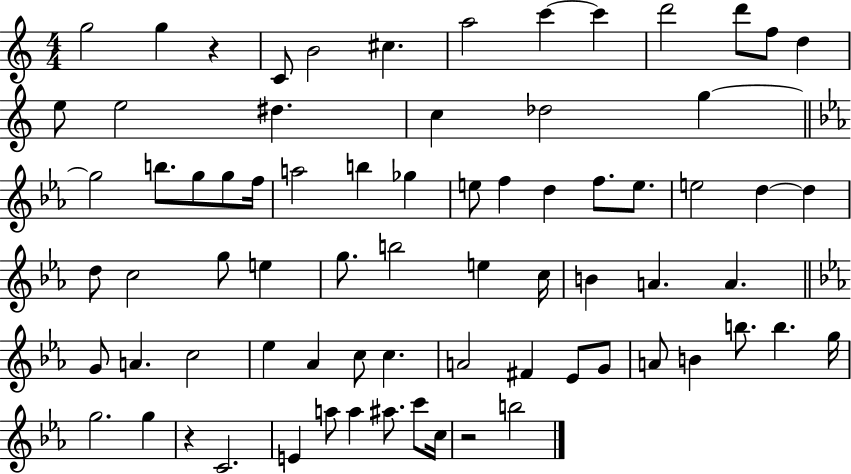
X:1
T:
M:4/4
L:1/8
K:C
g4 g2 z2 | C B4 ^c3 | a4 c'2- c'2 | d'4 d' f d2 |
e e4 ^d3 | c2 _d4 g2- ||
K:Eb
g4 =b3/2 g g f/2 | =a4 =b2 _g2 | =e f2 d2 f3/2 =e3/2 | =e4 d2- d2 |
d c4 g =e2 | g3/2 =b4 =e2 c/2 | =B2 =A3 =A3 ||
K:Eb
G =A3 c4 | e2 A2 c c3 | =A4 ^F2 E G | =A =B2 =b3/2 =b3 g/2 |
g6 g2 | z2 C6 | =E2 =a =a2 ^a3/2 c' c/2 | z4 =b4 |]